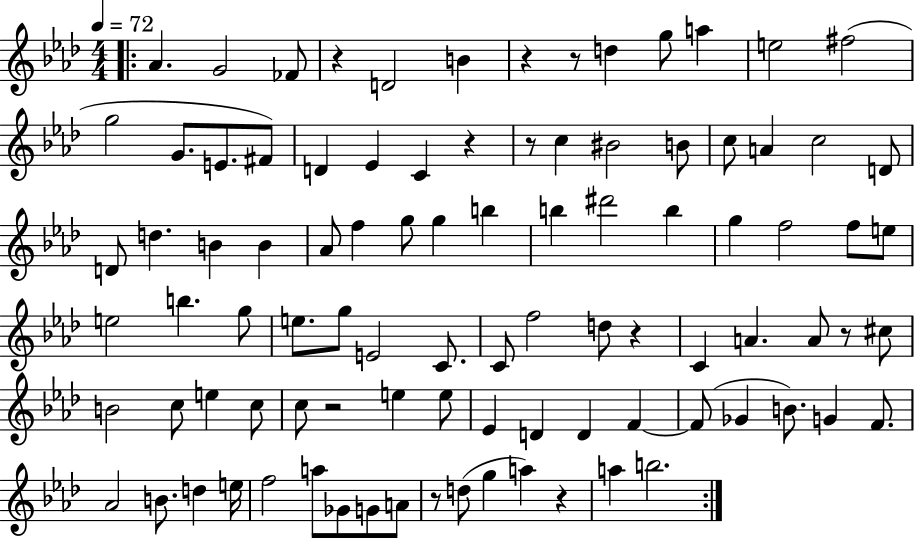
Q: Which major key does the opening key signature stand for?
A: Ab major